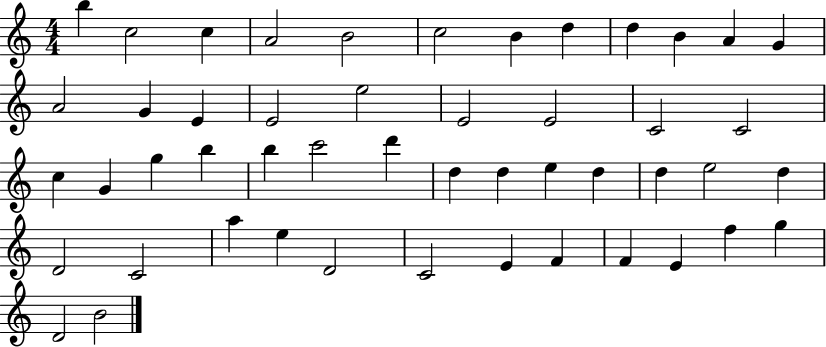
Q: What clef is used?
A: treble